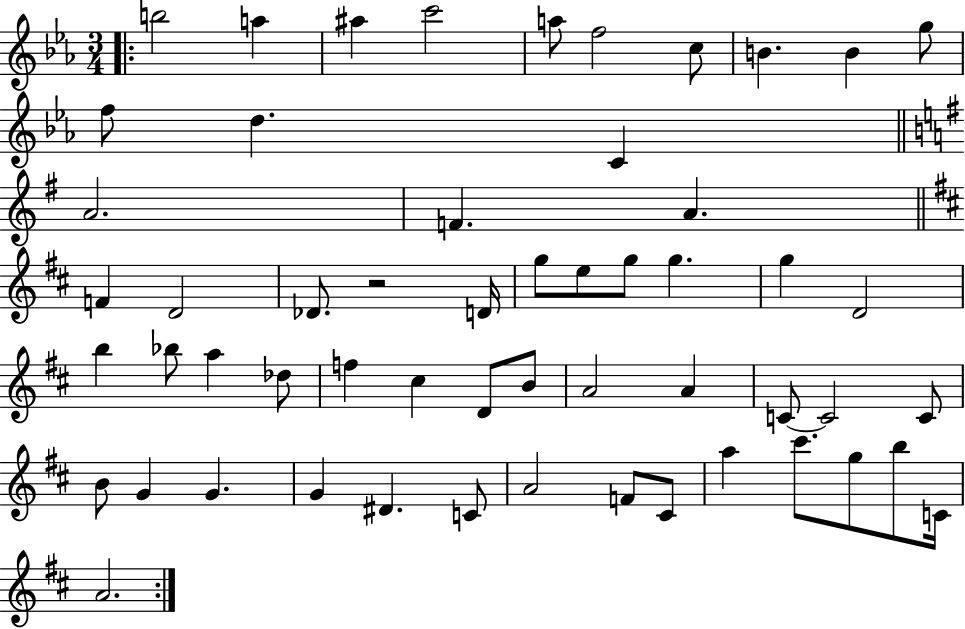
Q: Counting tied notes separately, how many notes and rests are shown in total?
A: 55